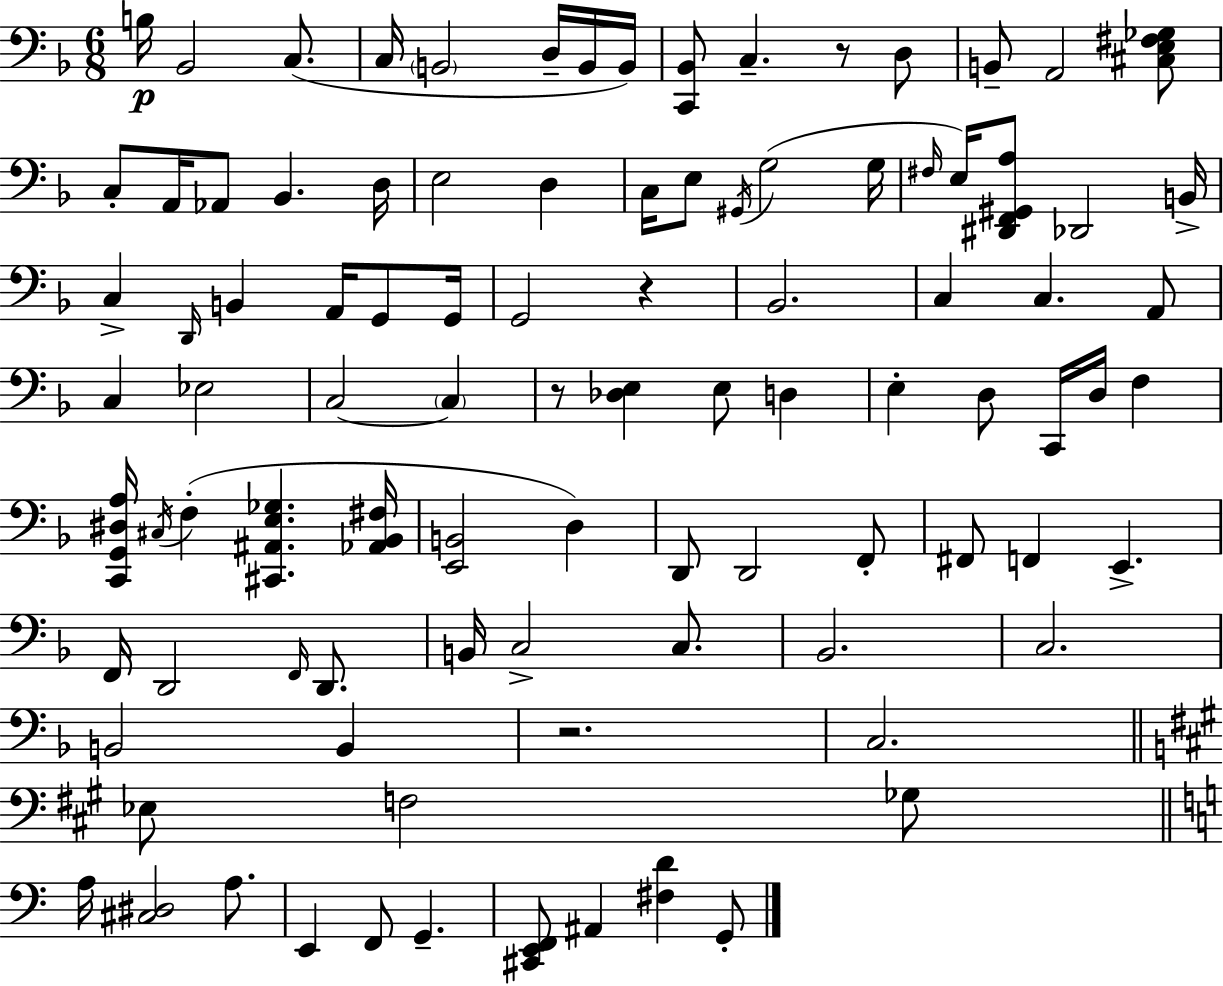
X:1
T:
M:6/8
L:1/8
K:F clef=bass
!p!=B,/2 _B,,4 (C,3/2 | C,/2 =B,,4 !tenuto!D,/2 =B,,/2 =B,,/2) | [C,,B,,] !tenuto!C,3 z D, | !tenuto!=B,, A,,4 [^C,E,^F,_G,] |
.C, A,,/2 _A,, B,,3 D,/2 | E,4 D,2 | C,/2 E, {/^G,,/2} (=G,4 =G,/2 | {^F,/2} E,/2) [^D,,=F,,^G,,A,] _D,,4 !accent!=B,,/2 |
!accent!C,2 {D,,/2} =B,,2 A,,/2 G,, G,,/2 | G,,4 z2 | B,,6 | C,2 C,3 A,, |
C,2 _E,4 | C,4- C,2 | z [_D,E,]2 E, =D,2 | .E,2 D, C,,/2 D,/2 F,2 |
[C,,G,,^D,A,]/2 {/^C,/2} (.F,2 [^C,,^A,,E,_G,]3 [_A,,B,,^F,]/2 | [E,,=B,,]4 D,2) | D,, D,,4 .F,, | ^F,, =F,,2 !accent!E,,3 |
F,,/2 D,,4 {F,,/2} D,,3/2 | =B,,/2 !accent!C,4 C,3/2 | B,,6 | C,6 |
=B,,4 =B,,2 | z6 | C,6 ||
K:A clef=bass
_E, =F,4 _G, ||
K:Am clef=bass
A,/2 [^C,^D,]4 A,3/2 | E,,2 F,, !tenuto!G,,3 | [^C,,E,,F,,] ^A,,2 [^F,D]2 .G,, |]